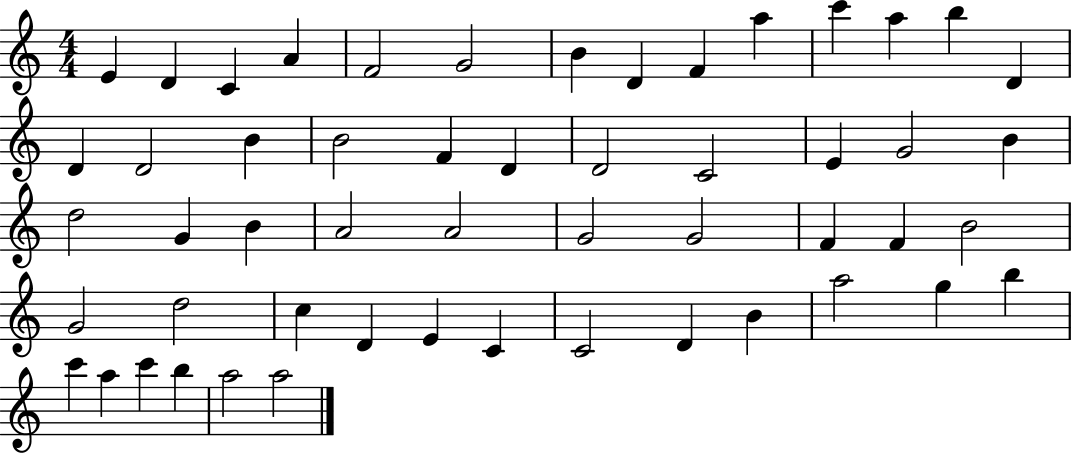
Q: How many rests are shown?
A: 0